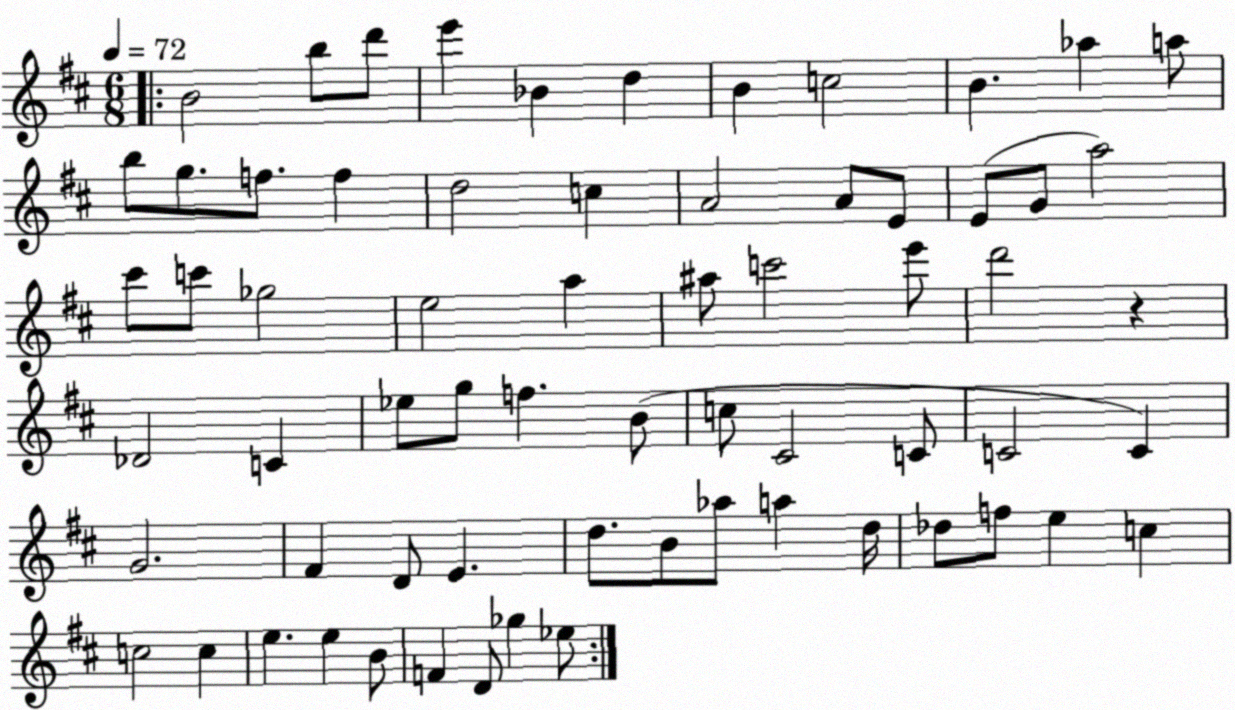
X:1
T:
M:6/8
L:1/8
Q:1/4=72
K:D
|: B4 b d' | e'2 _B2 d2 | B2 =c4 | B3 _a2 =a |
b g3/2 =f3/2 =f2 | d4 =c2 | A4 A E | (E G a4) |
c' =c' _g4 | e4 a2 | ^a =c'4 e' | d'4 z2 |
_D4 =C2 | _e g =f3 (B | =c ^C4 =C | =C4 =C2) |
G6 | F2 D E3 | d3/2 B _a =a2 d/2 | _d =f e2 =c2 |
=c4 =c2 | e3 e2 B | =F2 D _g2 _e :|